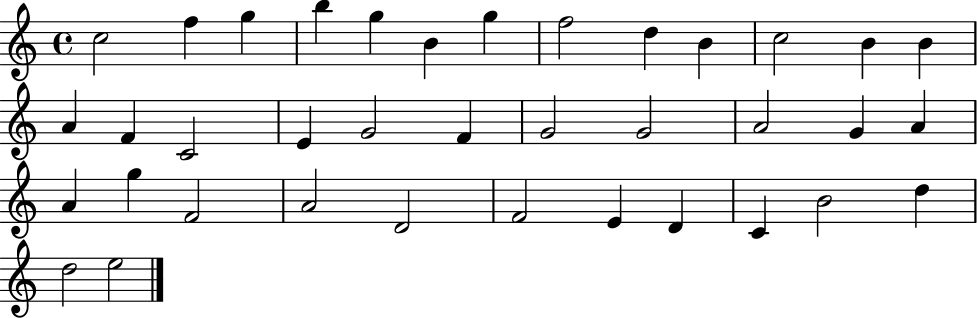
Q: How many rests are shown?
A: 0